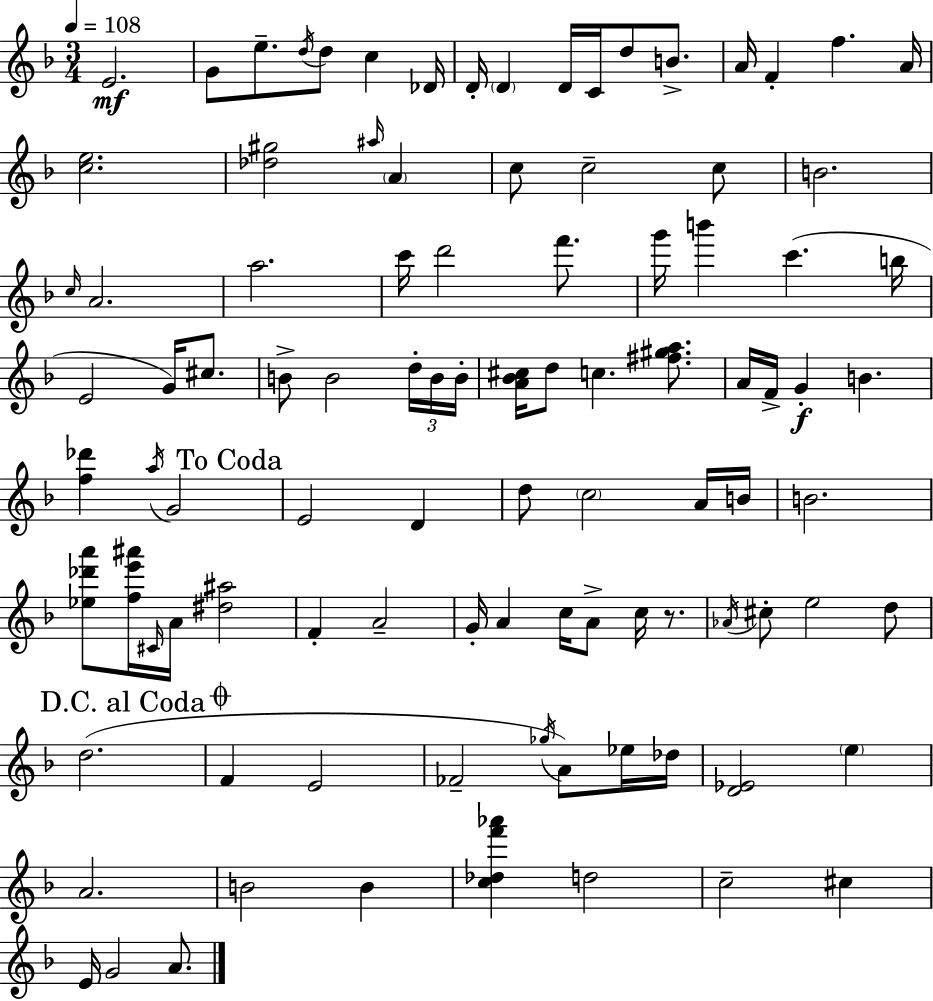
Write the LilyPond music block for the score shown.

{
  \clef treble
  \numericTimeSignature
  \time 3/4
  \key f \major
  \tempo 4 = 108
  e'2.\mf | g'8 e''8.-- \acciaccatura { d''16 } d''8 c''4 des'16 | d'16-. \parenthesize d'4 d'16 c'16 d''8 b'8.-> | a'16 f'4-. f''4. a'16 | \break <c'' e''>2. | <des'' gis''>2 \grace { ais''16 } \parenthesize a'4 | c''8 c''2-- c''8 | b'2. | \break \grace { c''16 } a'2. | a''2. | c'''16 d'''2 f'''8. | g'''16 b'''4 c'''4.( b''16 | \break e'2 g'16) cis''8. | b'8-> b'2 \tuplet 3/2 { d''16-. b'16 b'16-. } | <a' bes' cis''>16 d''8 c''4. <fis'' gis'' a''>8. | a'16 f'16-> g'4-.\f b'4. | \break <f'' des'''>4 \acciaccatura { a''16 } g'2 | \once \override Score.RehearsalMark.break-visibility = #begin-of-line-invisible \once \override Score.RehearsalMark.self-alignment-X = #RIGHT \mark "To Coda" e'2 d'4 | d''8 \parenthesize c''2 a'16 b'16 | b'2. | \break <ees'' des''' a'''>8 <f'' e''' ais'''>16 \grace { cis'16 } a'16 <dis'' ais''>2 | f'4-. a'2-- | g'16-. a'4 c''16 a'8-> c''16 r8. | \acciaccatura { aes'16 } cis''8-. e''2 d''8 | \break d''2.( | \once \override Score.RehearsalMark.break-visibility = #begin-of-line-invisible \once \override Score.RehearsalMark.self-alignment-X = #RIGHT \mark "D.C. al Coda" <>^\markup { \musicglyph "scripts.coda" } f'4 e'2 | fes'2-- \acciaccatura { ges''16 } a'8) ees''16 des''16 | <d' ees'>2 \parenthesize e''4 | \break a'2. | b'2 b'4 | <c'' des'' f''' aes'''>4 d''2 | c''2-- cis''4 | \break e'16 g'2 a'8. | \bar "|."
}